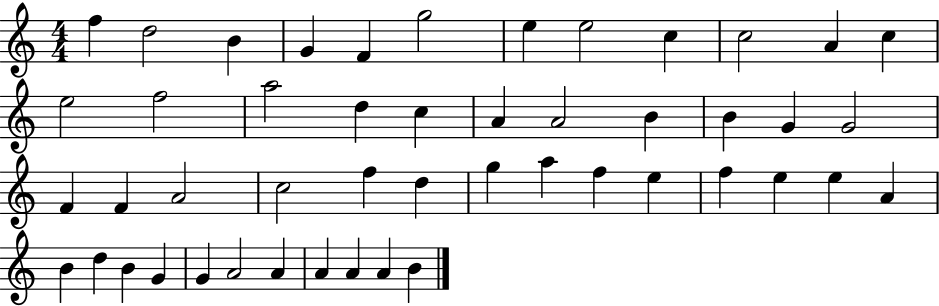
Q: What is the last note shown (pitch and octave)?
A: B4